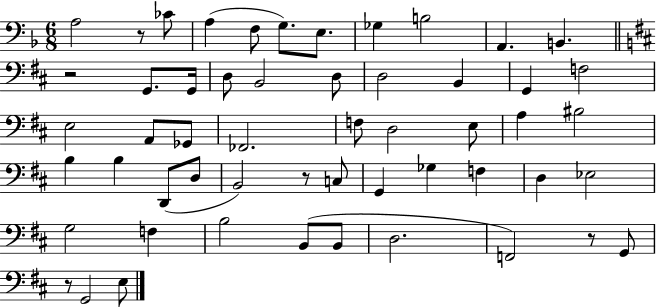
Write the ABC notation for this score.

X:1
T:
M:6/8
L:1/8
K:F clef=bass
A,4 z _C | (A,2 F, G,3/2) E,3/2 | _G,2 =B,4 | A,,3 =B,,3 ||
K:Bm clef=bass
z4 G,,3/2 G,,/2 | D, B,,4 D, | D,4 B,,2 | G,,2 =F,4 |
E,4 A,, _G,, | _F,,6 | =F, D,4 E, | A,2 ^B,4 |
B,2 B,2 (D,, D, | B,,4) z =C, | G,,2 _G,2 =F,2 | D,2 _E,4 |
G,4 =F,2 | B,4 (B,, B,, | D,6 | =F,,4) z G,, |
z G,,4 E, |]